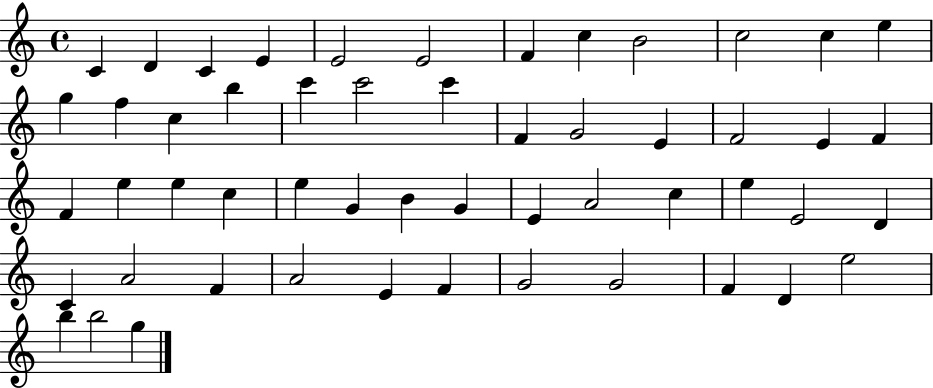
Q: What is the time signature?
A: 4/4